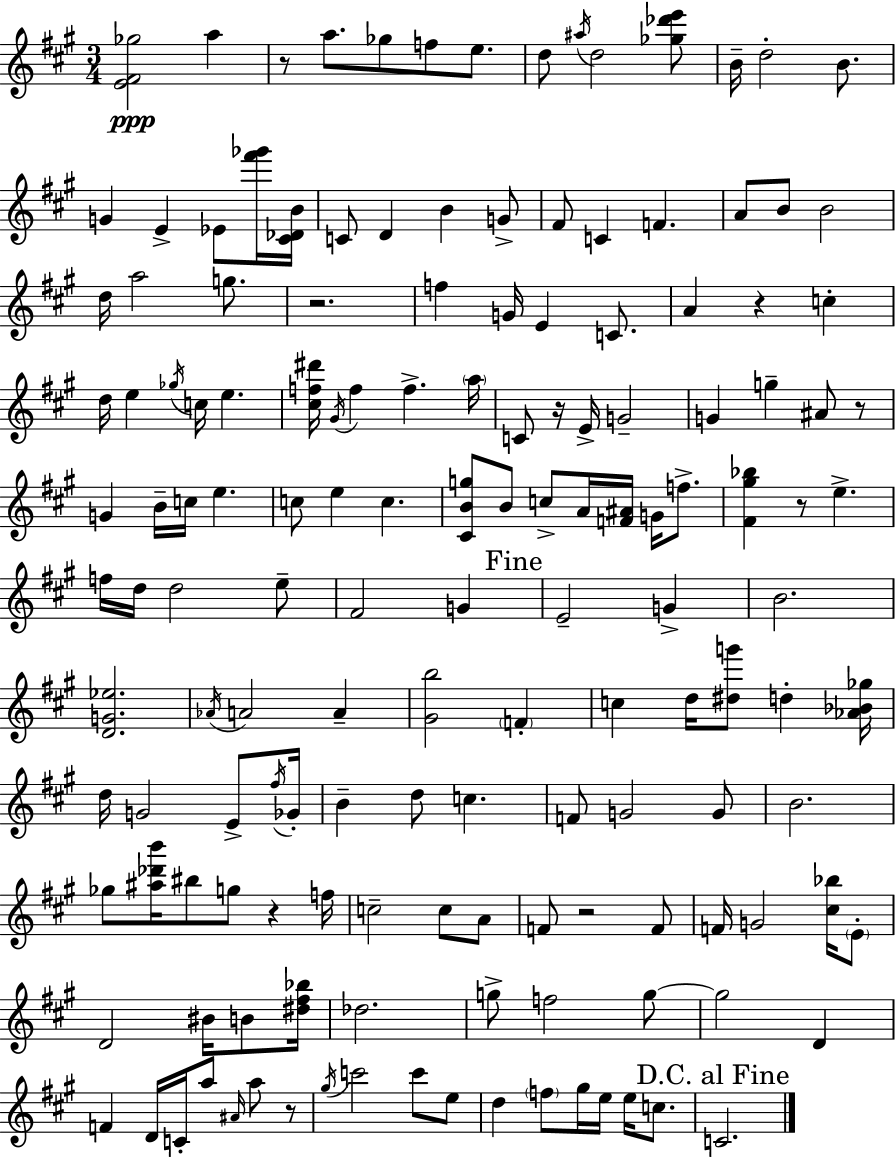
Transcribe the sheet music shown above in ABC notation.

X:1
T:
M:3/4
L:1/8
K:A
!ppp![EF_g]4 a2 | z a3/2 _g =f e3/2 | d {/^a/2} d4 [_g_d'e'] | !tenuto!B/2 .d4 B3/2 |
=G2 !accent!E2 _E [f'_g']/2 [C_DB]/2 | =C D2 B2 !accent!=G | F =C2 =F3 | A B B4 |
d/2 a4 =g3/2 | z6 | =f2 =G/2 E2 =C3/2 | A2 z2 .=c2 |
d/2 e2 {/_g/2} =c/2 e3 | [c=f^d']/2 {/G/2} =f2 !accent!=f3 a/2 | =C z/2 !accent!E/2 !tenuto!=G4 | =G2 !tenuto!=g2 ^A z |
=G2 !tenuto!B/2 =c/2 e3 | =c e2 =c3 | [CB=g] B !accent!=c A/2 [=F^A]/2 =G/2 !accent!=f3/2 | [Fg_b]2 z !accent!e3 |
=f/2 d/2 d4 !tenuto!e | F4 =G2 "^Fine"| !tenuto!E4 !accent!=G2 | B6 |
[D=G_e]6 | {/_A/2} =A4 !tenuto!=A2 | [Gb]4 .=F2 | =c2 d/2 [^d=g'] .=d2 [_A_B_g]/2 |
d/2 =G4 !accent!E {/f/2} ._G/2 | !tenuto!B2 d =c3 | =F =G4 =G | B6 |
_g [^a_d'b']/2 ^b =g z2 =f/2 | !tenuto!=c4 =c A | =F z4 =F | =F/2 =G4 [c_b]/2 .E |
D4 ^B/2 =B [^df_b]/2 | _d6 | !accent!=g =f4 =g- | =g4 D2 |
=F2 D/2 .=C/2 a {^A/2} =a z | {/g/2} =c'4 =c' e | d2 =f g/2 e/2 e/2 =c3/2 | =C6 "^D.C. al Fine"|]